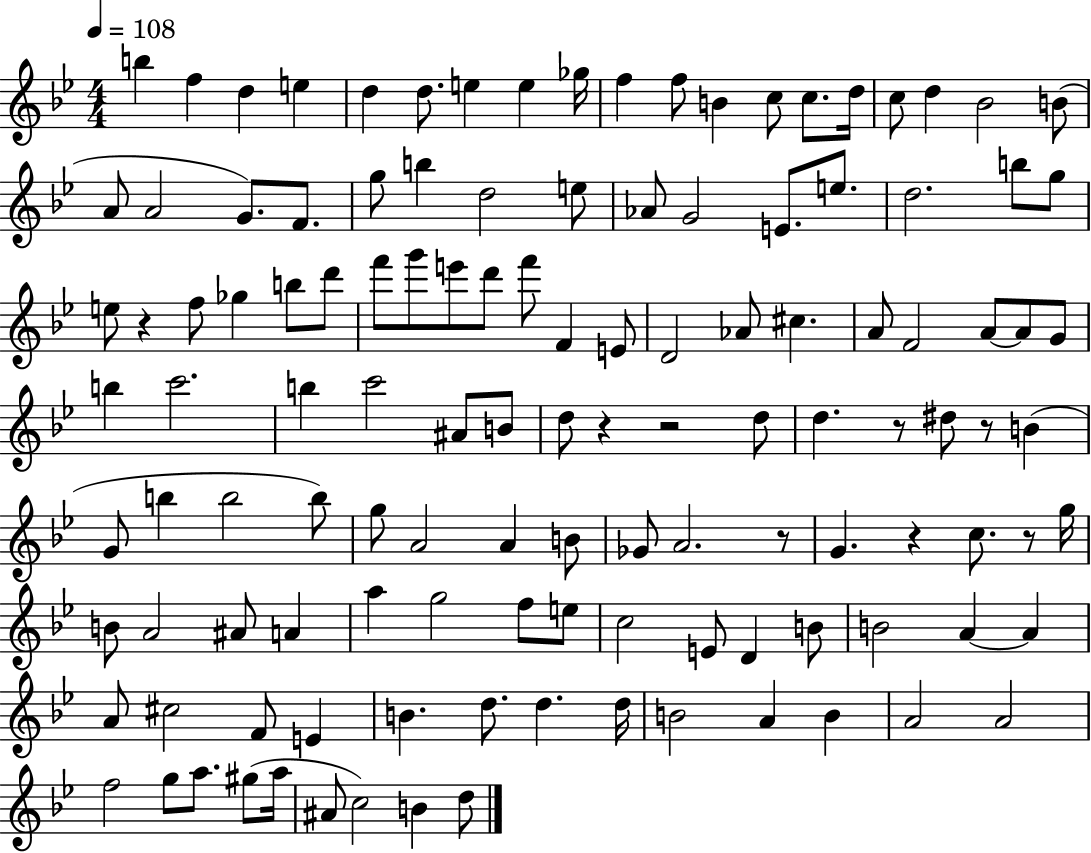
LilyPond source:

{
  \clef treble
  \numericTimeSignature
  \time 4/4
  \key bes \major
  \tempo 4 = 108
  b''4 f''4 d''4 e''4 | d''4 d''8. e''4 e''4 ges''16 | f''4 f''8 b'4 c''8 c''8. d''16 | c''8 d''4 bes'2 b'8( | \break a'8 a'2 g'8.) f'8. | g''8 b''4 d''2 e''8 | aes'8 g'2 e'8. e''8. | d''2. b''8 g''8 | \break e''8 r4 f''8 ges''4 b''8 d'''8 | f'''8 g'''8 e'''8 d'''8 f'''8 f'4 e'8 | d'2 aes'8 cis''4. | a'8 f'2 a'8~ a'8 g'8 | \break b''4 c'''2. | b''4 c'''2 ais'8 b'8 | d''8 r4 r2 d''8 | d''4. r8 dis''8 r8 b'4( | \break g'8 b''4 b''2 b''8) | g''8 a'2 a'4 b'8 | ges'8 a'2. r8 | g'4. r4 c''8. r8 g''16 | \break b'8 a'2 ais'8 a'4 | a''4 g''2 f''8 e''8 | c''2 e'8 d'4 b'8 | b'2 a'4~ a'4 | \break a'8 cis''2 f'8 e'4 | b'4. d''8. d''4. d''16 | b'2 a'4 b'4 | a'2 a'2 | \break f''2 g''8 a''8. gis''8( a''16 | ais'8 c''2) b'4 d''8 | \bar "|."
}